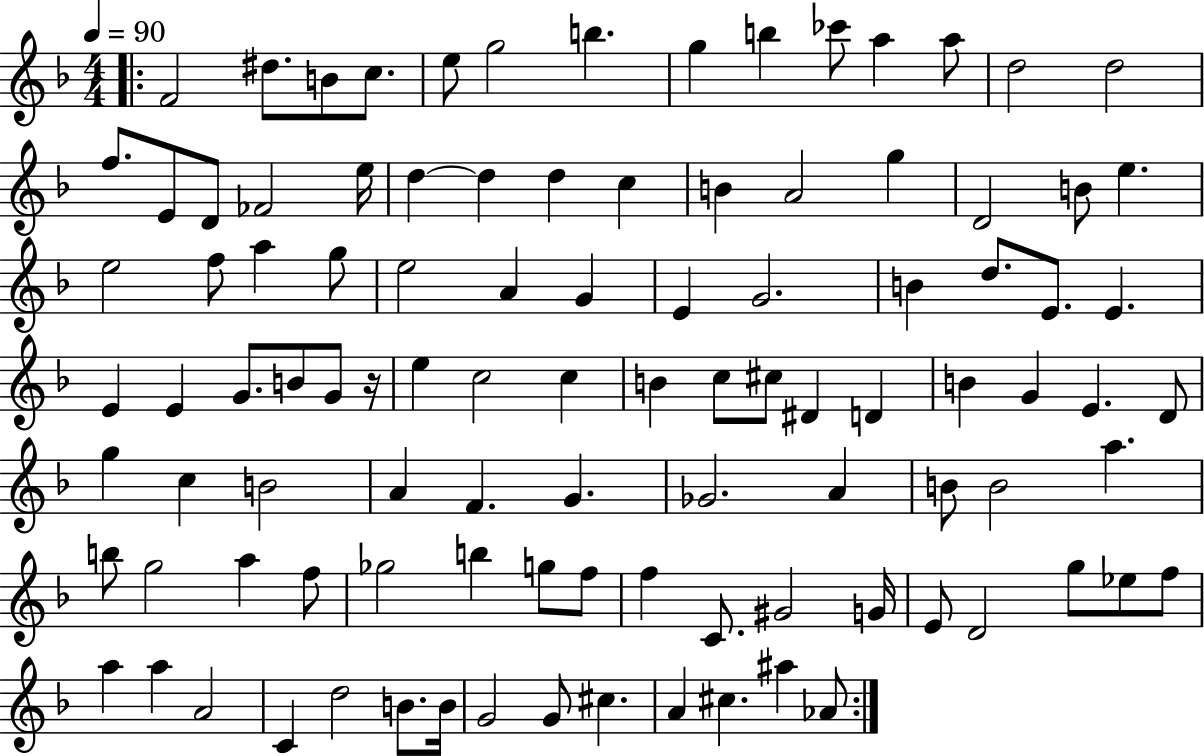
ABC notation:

X:1
T:
M:4/4
L:1/8
Q:1/4=90
K:F
|: F4 ^d3/2 =B c3/2 | e g4 =b3 | g2 =b2 _c' a2 a | d4 d4 |
f3/2 E D _F4 e/2 | d2- d2 d2 c2 | =B2 A4 g2 | D4 =B e3 |
e4 f a2 g | e4 A2 G2 | E2 G6 | =B2 d3/2 E3/2 E3 |
E2 E2 G3/2 =B G z/2 | e2 c4 c2 | =B2 c ^c ^D2 =D2 | =B2 G2 E3 D |
g2 c2 =B4 | A2 F3 G3 | _G6 A2 | =B =B4 a3 |
=b g4 a2 f | _g4 =b2 =g f | f2 C3/2 ^G4 =G/2 | E D4 g _e f |
a2 a2 A4 | C2 d4 =B3/2 =B/2 | G4 G ^c3 | A2 ^c3 ^a2 _A :|